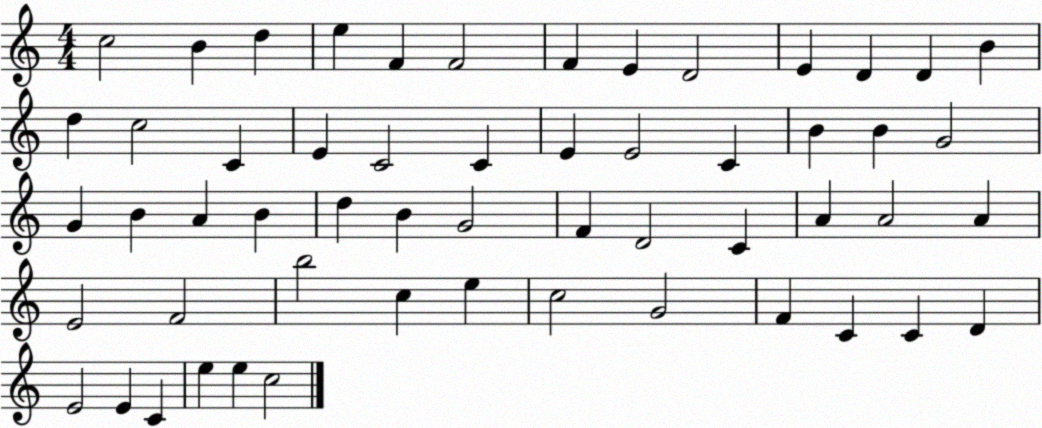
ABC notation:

X:1
T:
M:4/4
L:1/8
K:C
c4 B2 d2 | e2 F2 F4 | F2 E2 D4 | E2 D2 D2 B2 |
d2 c4 C2 | E2 C4 C2 | E2 E4 C2 | B2 B2 G4 |
G2 B2 A2 B2 | d2 B2 G4 | F2 D4 C2 | A2 A4 A2 |
E4 F4 | b4 c2 e2 | c4 G4 | F2 C2 C2 D2 |
E4 E2 C2 | e2 e2 c4 |]